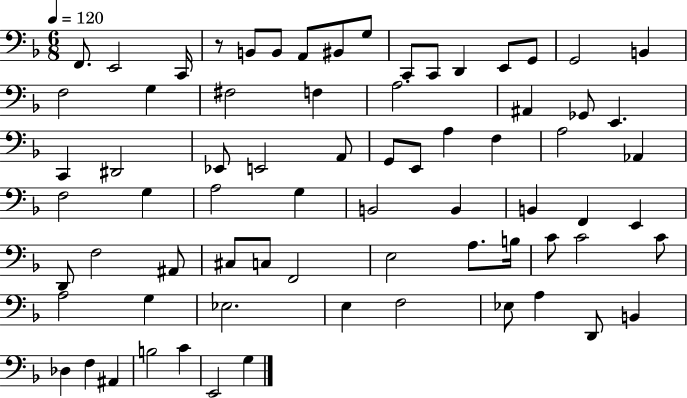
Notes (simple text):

F2/e. E2/h C2/s R/e B2/e B2/e A2/e B#2/e G3/e C2/e C2/e D2/q E2/e G2/e G2/h B2/q F3/h G3/q F#3/h F3/q A3/h. A#2/q Gb2/e E2/q. C2/q D#2/h Eb2/e E2/h A2/e G2/e E2/e A3/q F3/q A3/h Ab2/q F3/h G3/q A3/h G3/q B2/h B2/q B2/q F2/q E2/q D2/e F3/h A#2/e C#3/e C3/e F2/h E3/h A3/e. B3/s C4/e C4/h C4/e A3/h G3/q Eb3/h. E3/q F3/h Eb3/e A3/q D2/e B2/q Db3/q F3/q A#2/q B3/h C4/q E2/h G3/q